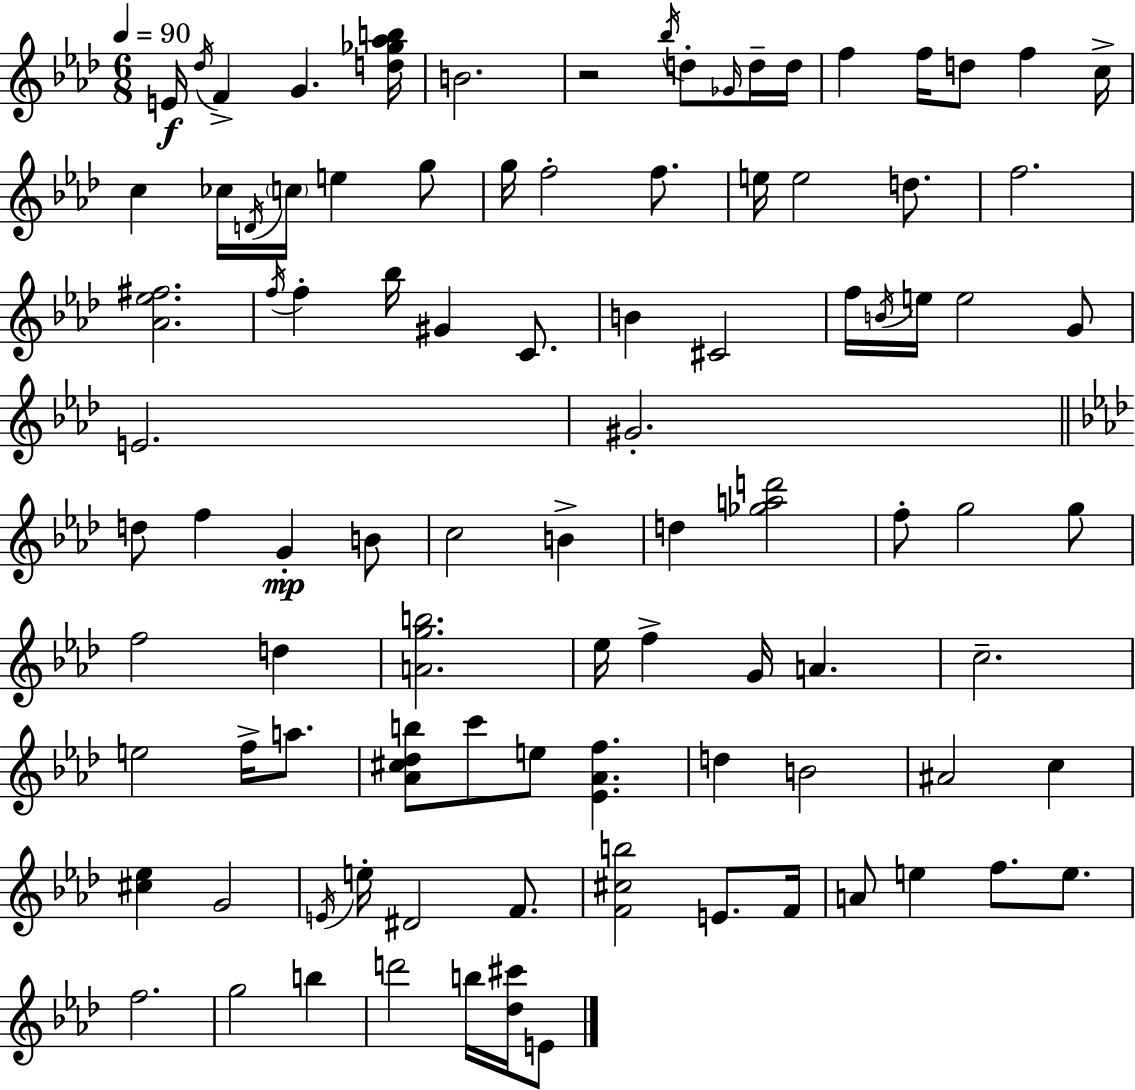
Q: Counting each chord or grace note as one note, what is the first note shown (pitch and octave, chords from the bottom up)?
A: E4